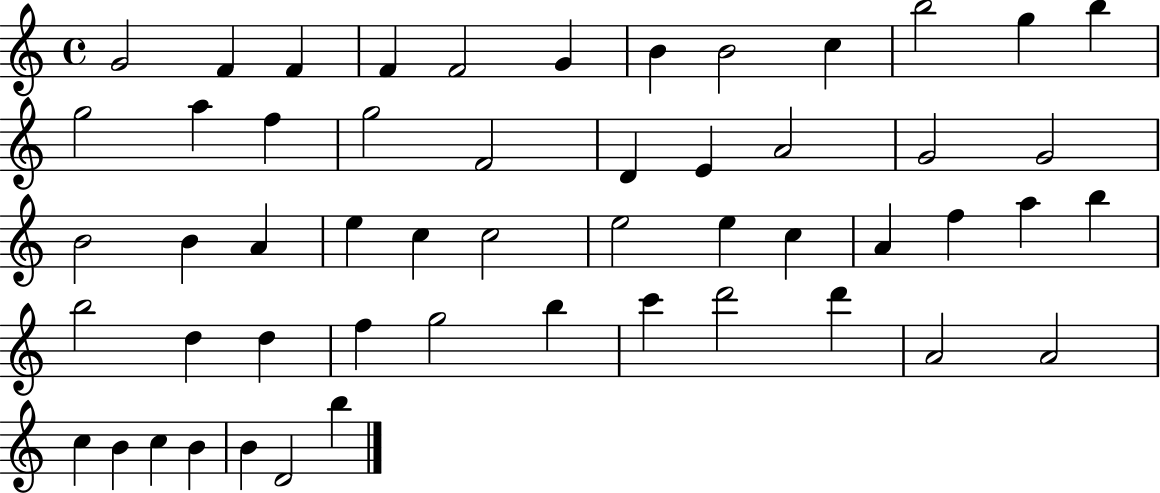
G4/h F4/q F4/q F4/q F4/h G4/q B4/q B4/h C5/q B5/h G5/q B5/q G5/h A5/q F5/q G5/h F4/h D4/q E4/q A4/h G4/h G4/h B4/h B4/q A4/q E5/q C5/q C5/h E5/h E5/q C5/q A4/q F5/q A5/q B5/q B5/h D5/q D5/q F5/q G5/h B5/q C6/q D6/h D6/q A4/h A4/h C5/q B4/q C5/q B4/q B4/q D4/h B5/q